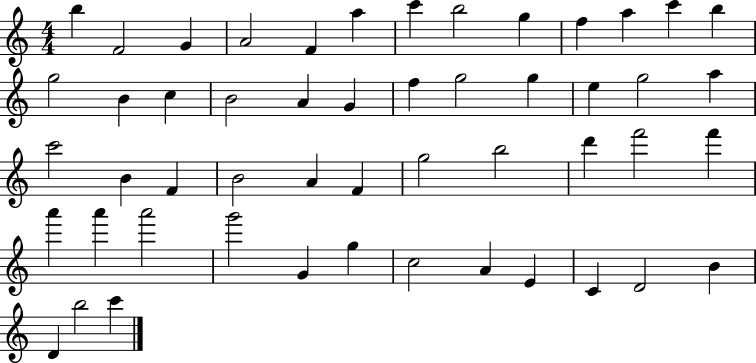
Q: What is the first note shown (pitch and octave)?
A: B5